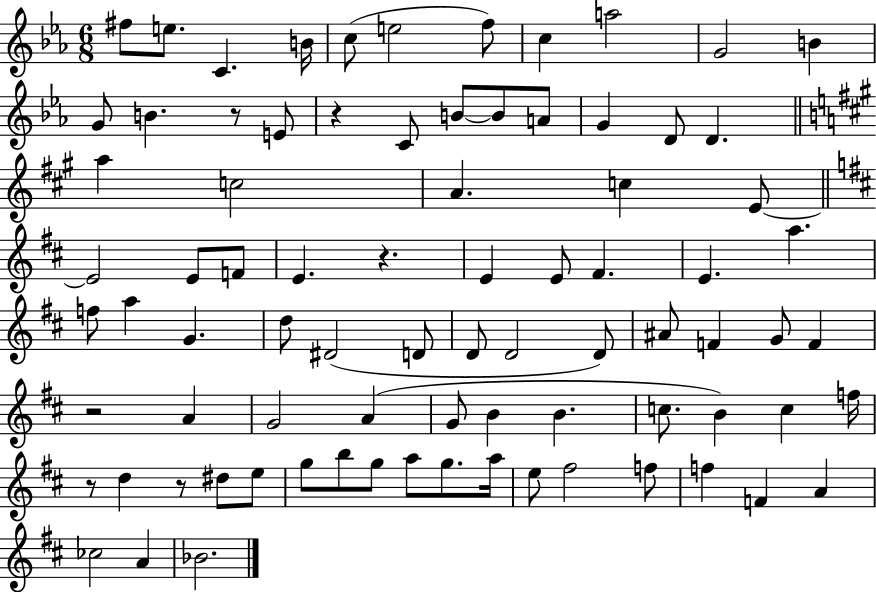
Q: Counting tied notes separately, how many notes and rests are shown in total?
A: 82